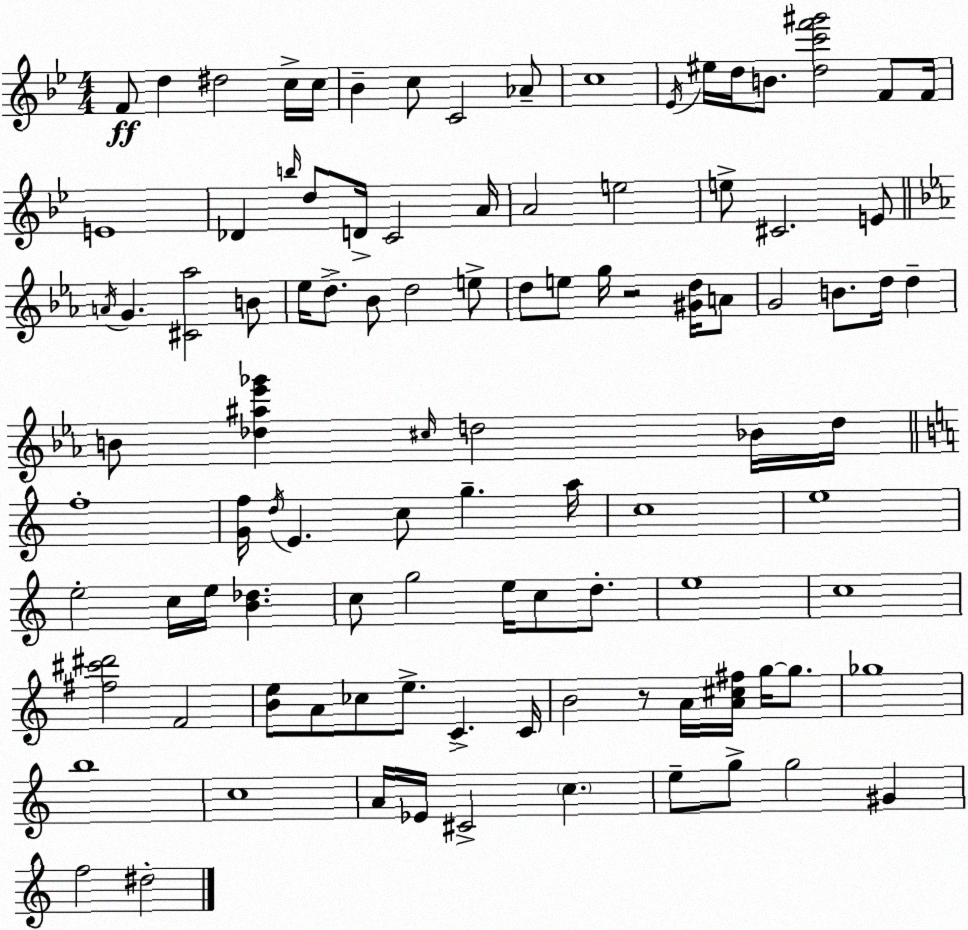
X:1
T:
M:4/4
L:1/8
K:Gm
!ff!F d2 ^d4 !accent!c/2 c/2 | !tenuto!B2 c C4 !tenuto!_A | c8 | {/E/2} ^e/2 d/2 =B3/2 [dc'f'^g']4 F F/2 |
=E8 | _D2 {=b/2} =d !accent!=D/2 C4 A/2 | A4 =e4 | !accent!=e ^C6 =E ||
K:Cm
{/=A/2} G3 [^C_a]4 =B | e/2 !accent!d3/2 B d4 !accent!=e | d =e g/2 z4 [^Gd]/2 =A | G4 =B3/2 d/2 !tenuto!d2 |
=B [_d^ae'_g']2 {^c/2} =d4 _B/2 =d/2 ||
K:Am
.f8 | [Gf]/2 {/d/2} E3 c !tenuto!g3 a/2 | c8 | e8 |
.e4 c/2 e/2 [B_d]3 | c g4 e/2 c .d3/2 | e8 | c8 |
[^f^c'^d']4 =F4 | [Be] A _c !accent!e3/2 !accent!=C3 =C/2 | B4 z A/2 [A^c^f]/2 g/2- g3/2 | _g8 |
b8 | c8 | A/2 _E/2 !accent!^C4 =c3 | !tenuto!e !accent!g g4 ^G2 |
f4 .^d4 |]